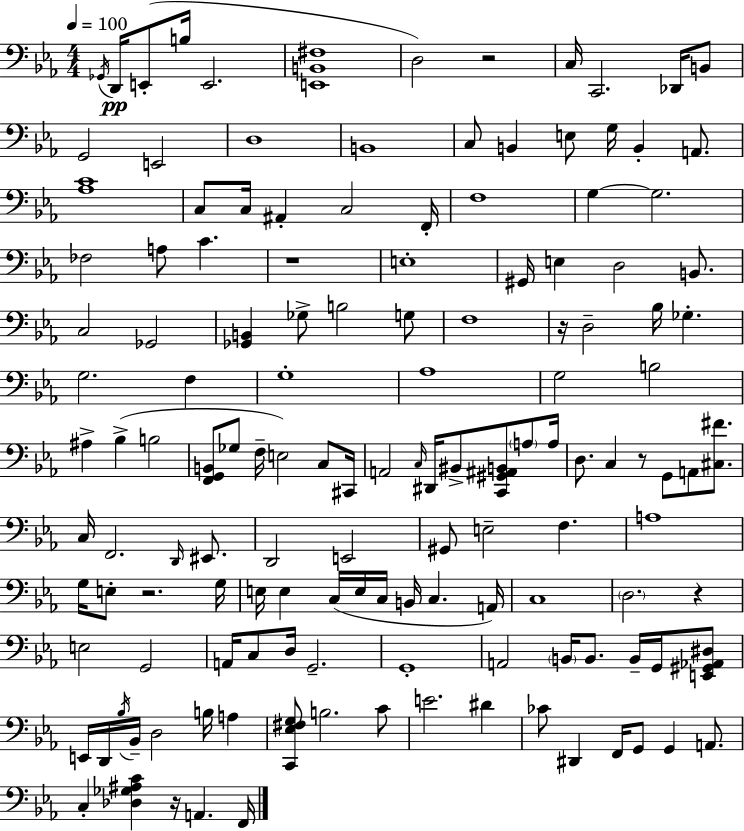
X:1
T:
M:4/4
L:1/8
Q:1/4=100
K:Eb clef=bass
{/_G,,/2} !pp!D,,/2 (.=E,, =B,/2 =E,,6 | [=E,,=B,,^F,]8 | D,4) z4 | C,/2 C,,6 _D,,/2 =B,, |
G,,4 =E,,4 | D,8 | =B,,8 | C, =B,,2 =E, G,/2 .=B,,2 =A,,3/2 |
[A,C]8 | C, C,/2 .^A,,2 C,4 .F,,/2 | F,8 | G,2- G,6 |
_F,4 =A, C3 | z8 | .=E,8 | ^G,,/2 =E,2 D,4 =B,,3/2 |
C,4 _G,,4 | [_G,,=B,,]2 !accent!_G, =B,4 =G, | F,8 | z/2 !tenuto!D,4 B,/2 ._G,3 |
G,6 F,2 | .G,8 | A,8 | G,4 =B,4 |
!accent!^A,2 (!accent!B,2 =B,4 | [F,,G,,=B,,] _G, !tenuto!F,/2 =E,4) C, ^C,,/2 | =A,,4 {C,/2} ^D,,/2 !accent!^B,, [C,,^G,,^A,,=B,,] =A, =A,/2 | D,3/2 C,2 z G,, =A,, [^C,^F]3/2 |
C,/2 F,,6 {D,,/2} ^E,,3/2 | D,,4 =E,,4 | ^G,, !tenuto!=E,4 F,3 | =A,8 |
G,/2 .=E, z6 G,/2 | =E,/2 =E,2 (C,/2 =E,/2 C,/2 =B,,/2 C,3 =A,,/2) | C,8 | D,6 z2 |
=E,4 G,,4 | =A,,/2 C, D,/2 !tenuto!G,,6 | .G,,8 | =A,,4 =B,,/2 =B,,3/2 !tenuto!=B,,/2 G,,/2 [=E,,^G,,_A,,^D,] |
=E,,/2 D,,/2 {/B,/2} !tenuto!B,,/2 D,4 =B,/2 =A,2 | [C,,E,^F,G,] =B,6 C | =E6 ^D2 | _C ^D,,2 F,,/2 G,, G,,2 =A,,3/2 |
.C,2 [_D,_G,^A,C]2 z/2 =A,,3 F,,/2 |]